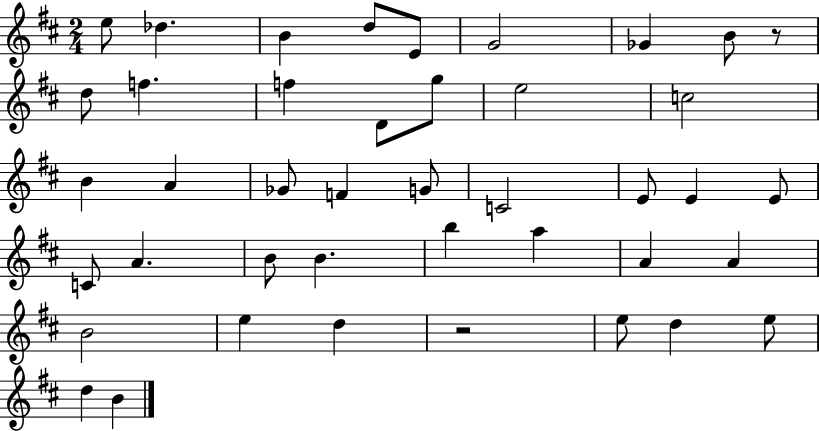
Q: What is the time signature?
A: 2/4